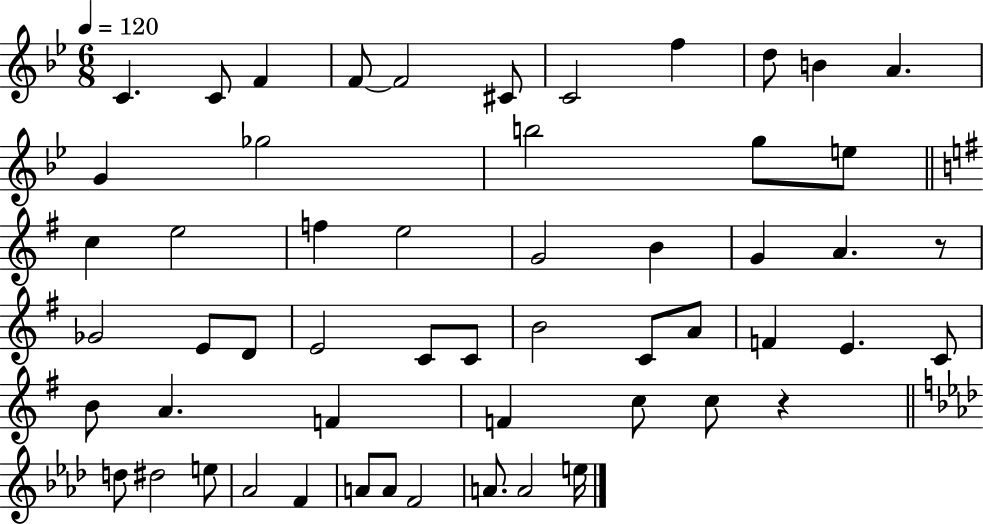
C4/q. C4/e F4/q F4/e F4/h C#4/e C4/h F5/q D5/e B4/q A4/q. G4/q Gb5/h B5/h G5/e E5/e C5/q E5/h F5/q E5/h G4/h B4/q G4/q A4/q. R/e Gb4/h E4/e D4/e E4/h C4/e C4/e B4/h C4/e A4/e F4/q E4/q. C4/e B4/e A4/q. F4/q F4/q C5/e C5/e R/q D5/e D#5/h E5/e Ab4/h F4/q A4/e A4/e F4/h A4/e. A4/h E5/s